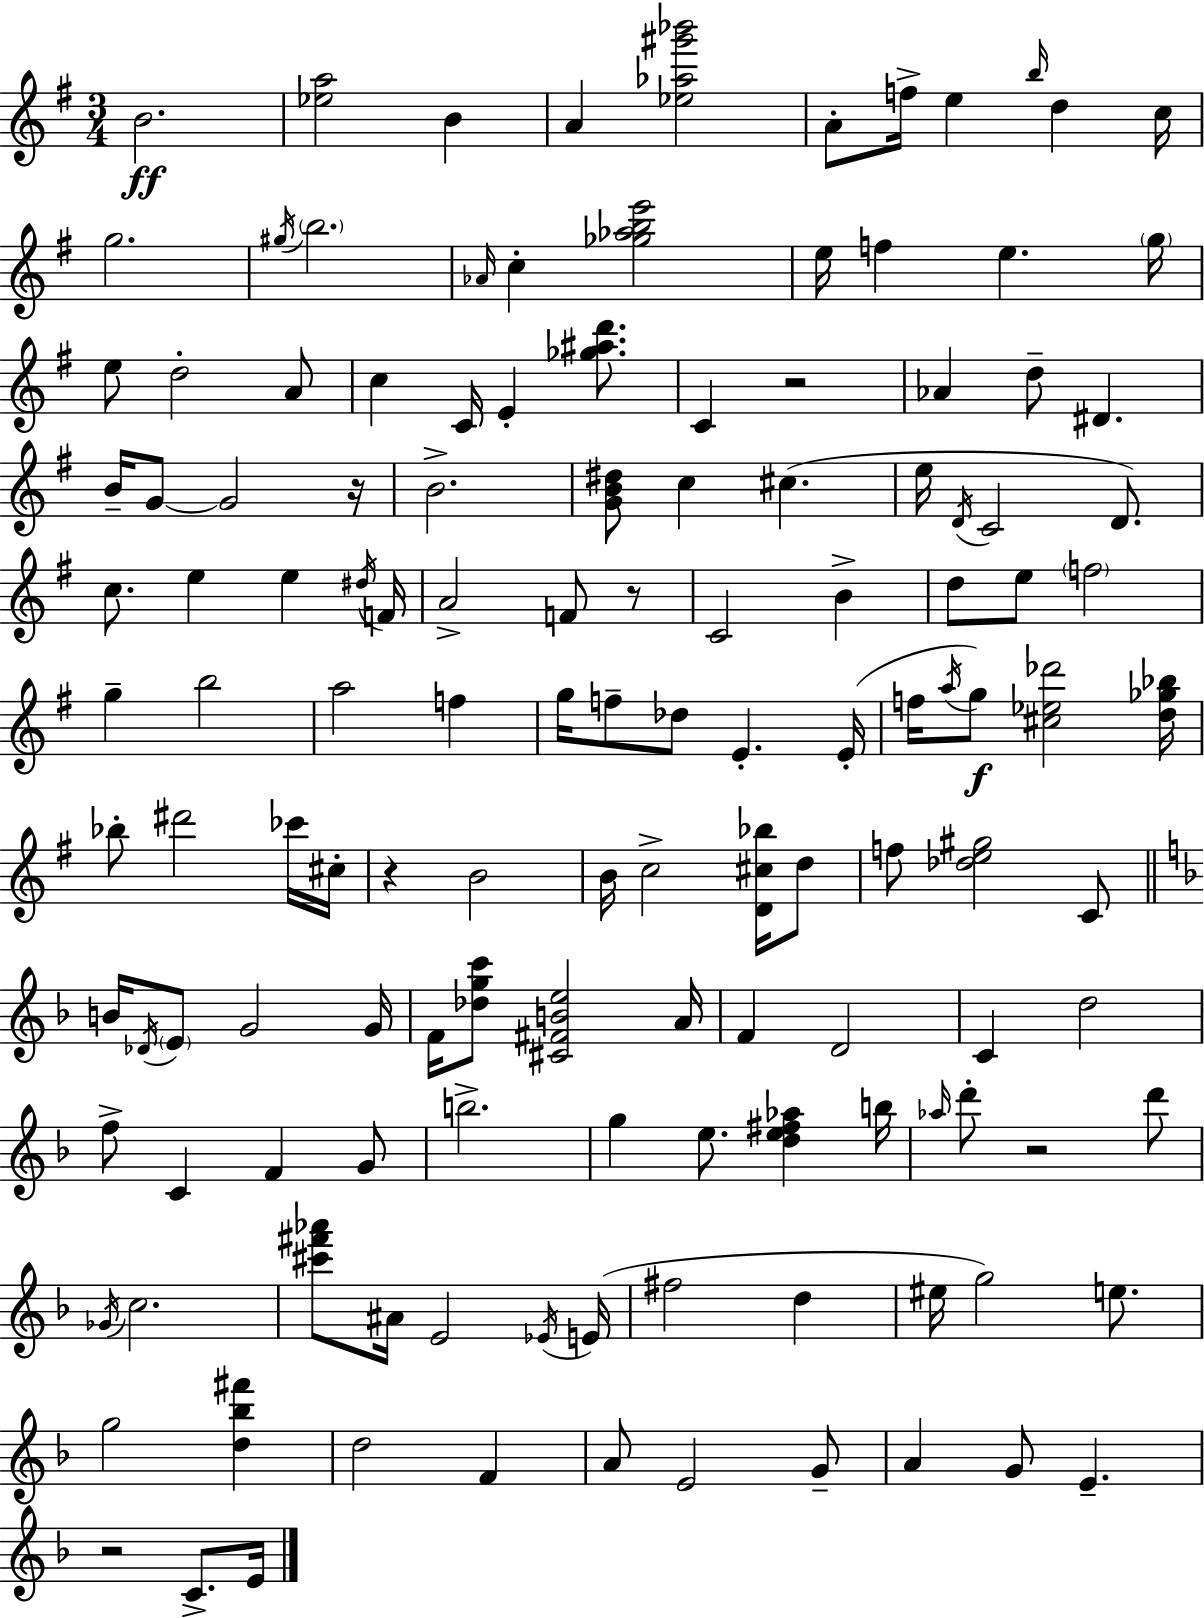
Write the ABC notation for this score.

X:1
T:
M:3/4
L:1/8
K:Em
!ff!B6 | [_ea]4 B2 | A2 [_e_a^g'_b']4 | .A !accent!=f/2 e2 {b/2} d2 c/2 |
g6 | {/^g/2} b6 | {_A/2} .c2 [_g_abe']4 | e/2 =f2 e3 g/2 |
e .d4 A | c2 C/2 .E2 [_g^ad']3/2 | C2 z4 | _A2 !tenuto!d ^D3 |
!tenuto!B/2 G- G4 z/2 | !accent!B6 | [GB^d] c2 (^c3 | e/2 {/D/2} C4 D3/2) |
c3/2 e2 e2 {/^d/2} =F/2 | !accent!A4 =F z | C4 !accent!B2 | d e =f4 |
!tenuto!g2 b4 | a4 =f2 | g/2 !tenuto!=f _d .E3 (.E/2 | =f/2 {/a/2} !f!g) [^c_e_d']4 [=d_g_b]/2 |
._b ^d'4 _c'/2 .^c/2 | z2 B4 | B/2 !accent!c4 [D^c_b]/2 d | =f [_de^g]4 C ||
K:Dm
=B/2 {/_D/2} E G4 G/2 | F/2 [_dgc'] [^C^F=Be]4 A/2 | F2 D4 | C2 d4 |
!accent!f C2 F2 G | !accent!=b6 | g2 e3/2 [de^f_a]2 =b/2 | {_a/2} .d' z4 d' |
{/_G/2} c6 | [^c'^f'_a'] ^A/2 E4 {/_E/2} (=E/2 | ^f4 d2 | ^e/2 g4) =e3/2 |
g4 [db^f']2 | d4 F2 | A E4 !tenuto!G | A2 G !tenuto!E3 |
z4 !accent!C3/2 E/2 |]